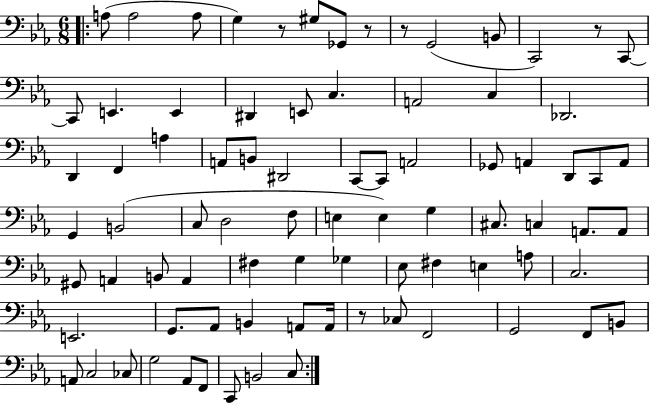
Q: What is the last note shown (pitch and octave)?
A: C3